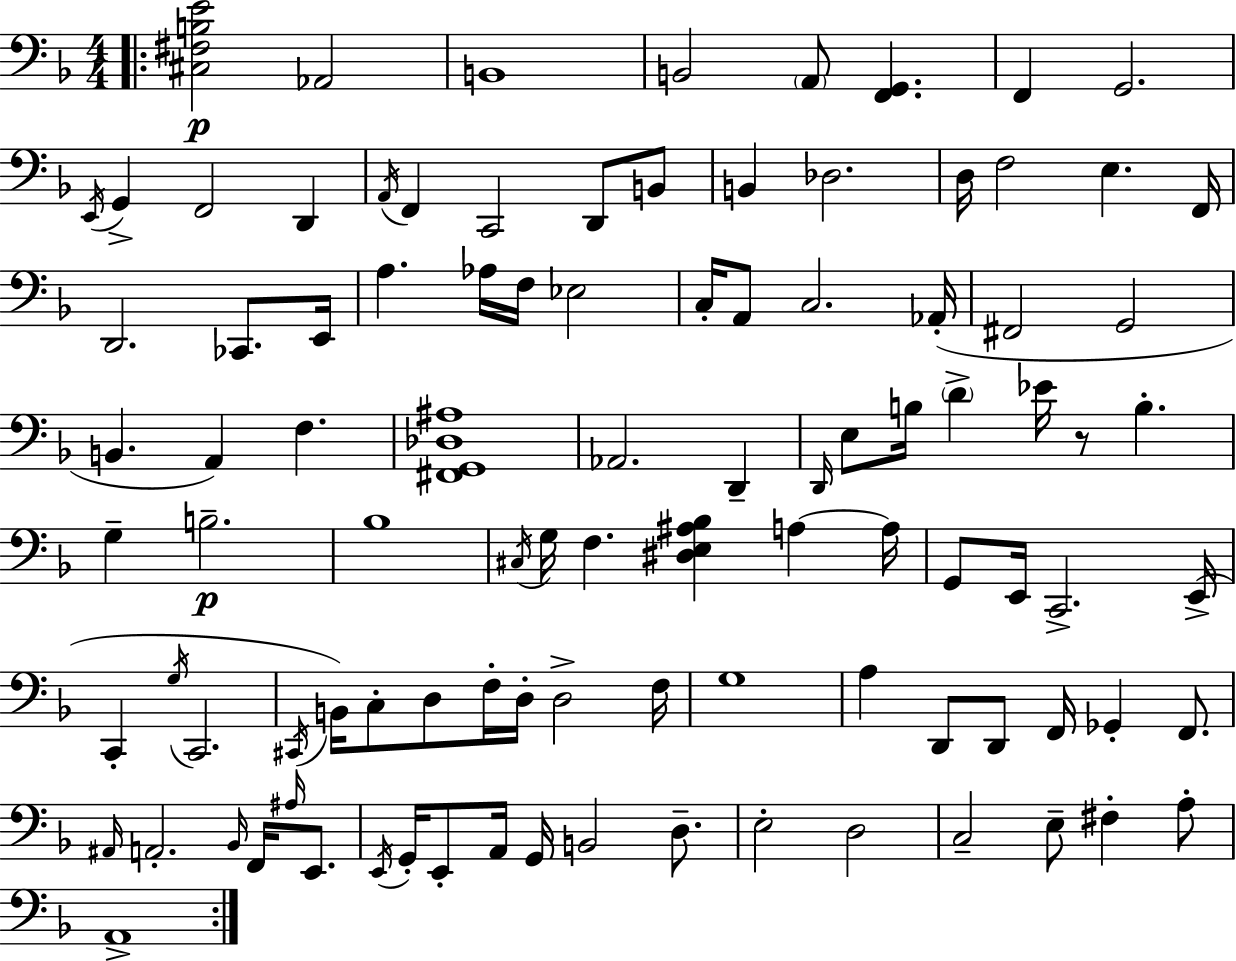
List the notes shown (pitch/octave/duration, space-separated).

[C#3,F#3,B3,E4]/h Ab2/h B2/w B2/h A2/e [F2,G2]/q. F2/q G2/h. {E2/s} G2/q F2/h D2/q {A2/s} F2/q C2/h D2/e B2/e B2/q Db3/h. D3/s F3/h E3/q. F2/s D2/h. Cb2/e. E2/s A3/q. Ab3/s F3/s Eb3/h C3/s A2/e C3/h. Ab2/s F#2/h G2/h B2/q. A2/q F3/q. [F#2,G2,Db3,A#3]/w Ab2/h. D2/q {D2/s} E3/e B3/s D4/q Eb4/s R/e B3/q. G3/q B3/h. Bb3/w {C#3/s} G3/s F3/q. [D#3,E3,A#3,Bb3]/q A3/q A3/s G2/e E2/s C2/h. E2/s C2/q {G3/s} C2/h. {C#2/s} B2/s C3/e D3/e F3/s D3/s D3/h F3/s G3/w A3/q D2/e D2/e F2/s Gb2/q F2/e. {A#2/s} A2/h. {Bb2/s} F2/s {A#3/s} E2/e. {E2/s} G2/s E2/e A2/s G2/s B2/h D3/e. E3/h D3/h C3/h E3/e F#3/q A3/e A2/w